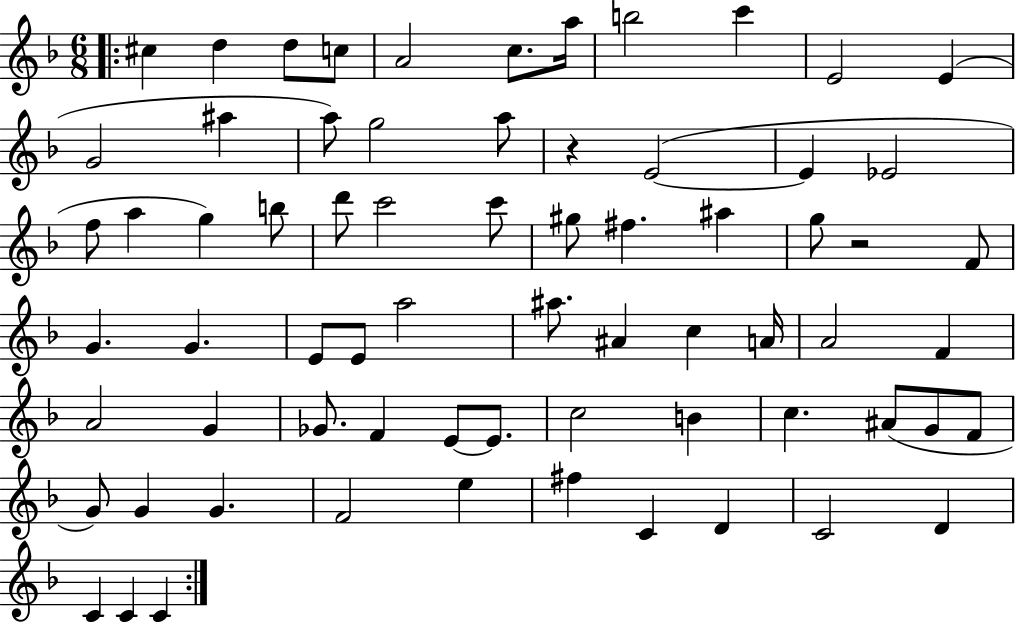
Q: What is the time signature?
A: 6/8